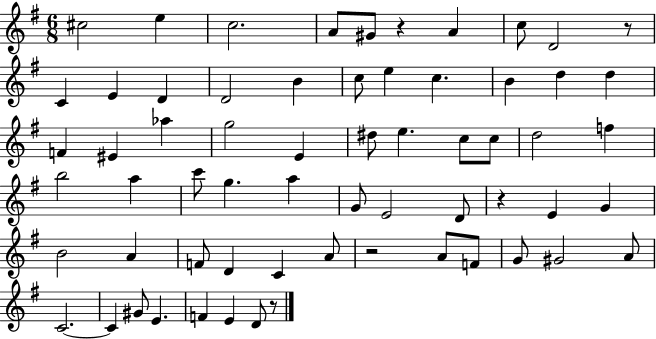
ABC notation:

X:1
T:
M:6/8
L:1/8
K:G
^c4 e2 | c6 | A ^G z2 A2 | c D4 z |
C2 E2 D2 | D4 B2 | c e2 c3 | B2 d2 d2 |
=F2 ^E2 _a2 | g4 E2 | ^d e3 c c | d4 =f2 |
b4 a2 | c' g3 a2 | G E4 D | z2 E2 G2 |
B4 A2 | =F D2 C2 A | z4 A =F | G ^G4 A |
C6- | C2 ^G E3 | =F2 E2 D z |]